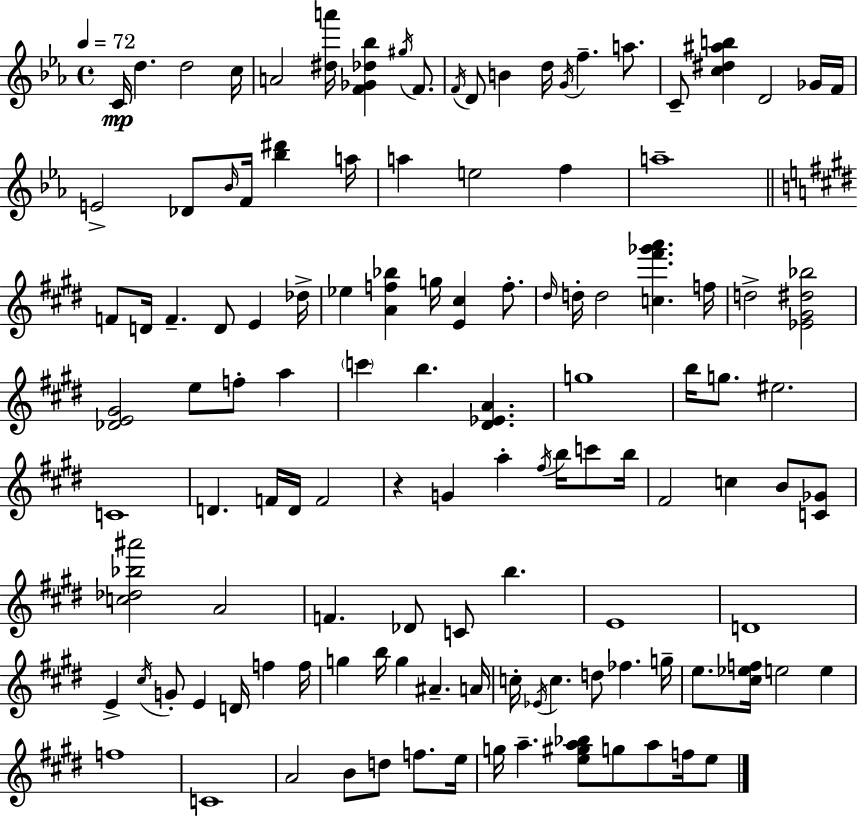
C4/s D5/q. D5/h C5/s A4/h [D#5,A6]/s [F4,Gb4,Db5,Bb5]/q {G#5/s} F4/e. {F4/s} D4/e B4/q D5/s {G4/s} F5/q. A5/e. C4/e [C5,D#5,A#5,B5]/q D4/h Gb4/s F4/s E4/h Db4/e {Bb4/s} F4/s [Bb5,D#6]/q A5/s A5/q E5/h F5/q A5/w F4/e D4/s F4/q. D4/e E4/q Db5/s Eb5/q [A4,F5,Bb5]/q G5/s [E4,C#5]/q F5/e. {D#5/s} D5/s D5/h [C5,F#6,Gb6,A6]/q. F5/s D5/h [Eb4,G#4,D#5,Bb5]/h [Db4,E4,G#4]/h E5/e F5/e A5/q C6/q B5/q. [D#4,Eb4,A4]/q. G5/w B5/s G5/e. E#5/h. C4/w D4/q. F4/s D4/s F4/h R/q G4/q A5/q {F#5/s} B5/s C6/e B5/s F#4/h C5/q B4/e [C4,Gb4]/e [C5,Db5,Bb5,A#6]/h A4/h F4/q. Db4/e C4/e B5/q. E4/w D4/w E4/q {C#5/s} G4/e E4/q D4/s F5/q F5/s G5/q B5/s G5/q A#4/q. A4/s C5/s {Eb4/s} C5/q. D5/e Fb5/q. G5/s E5/e. [C#5,Eb5,F5]/s E5/h E5/q F5/w C4/w A4/h B4/e D5/e F5/e. E5/s G5/s A5/q. [E5,G#5,A5,Bb5]/e G5/e A5/e F5/s E5/e